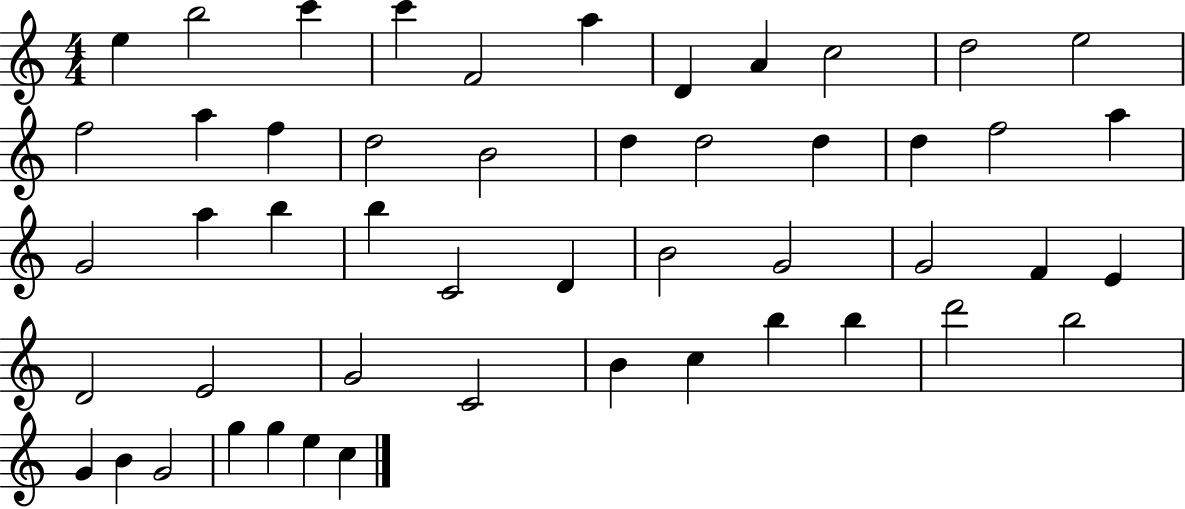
E5/q B5/h C6/q C6/q F4/h A5/q D4/q A4/q C5/h D5/h E5/h F5/h A5/q F5/q D5/h B4/h D5/q D5/h D5/q D5/q F5/h A5/q G4/h A5/q B5/q B5/q C4/h D4/q B4/h G4/h G4/h F4/q E4/q D4/h E4/h G4/h C4/h B4/q C5/q B5/q B5/q D6/h B5/h G4/q B4/q G4/h G5/q G5/q E5/q C5/q